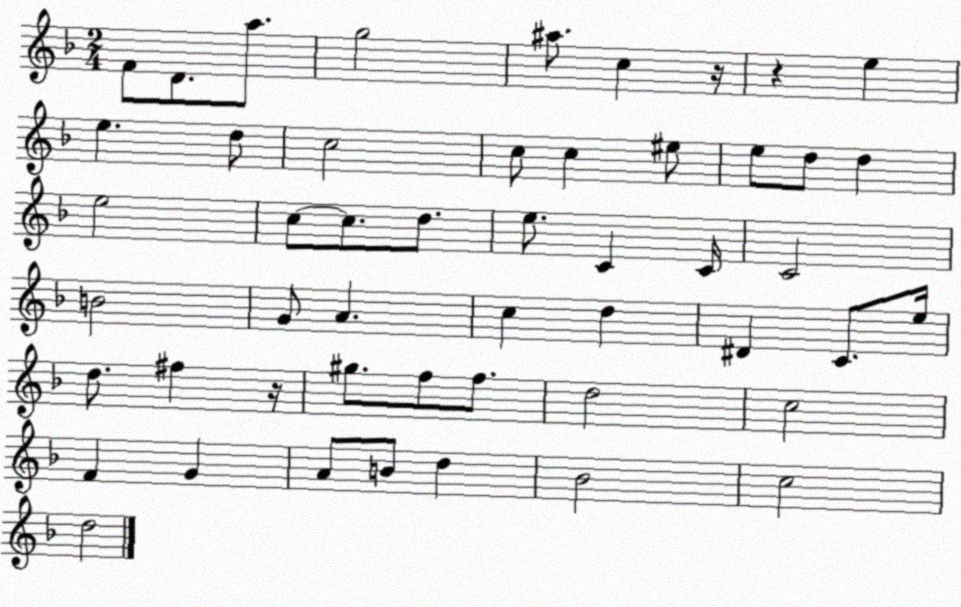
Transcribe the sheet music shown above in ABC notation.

X:1
T:
M:2/4
L:1/8
K:F
F D3/2 a3/2 | g4 | ^a3/2 c2 z/2 | z2 e2 |
e3 d | c4 | c c2 ^e | e d d2 |
e4 | c- c3/2 d3/2 | e3/2 C2 C/2 | C4 |
=B4 | G A3 | c2 d2 | ^D2 C3/2 e/2 |
d3/2 ^f2 z/2 | ^g3/2 f f3/2 | d4 | c4 |
F2 G2 | A =B d2 | B4 | c4 |
d4 |]